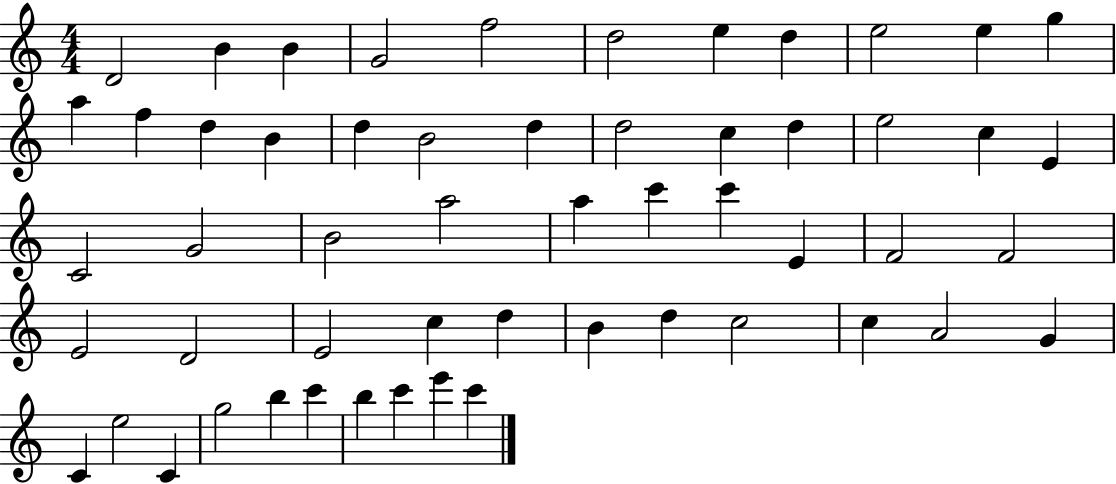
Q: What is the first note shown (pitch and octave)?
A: D4